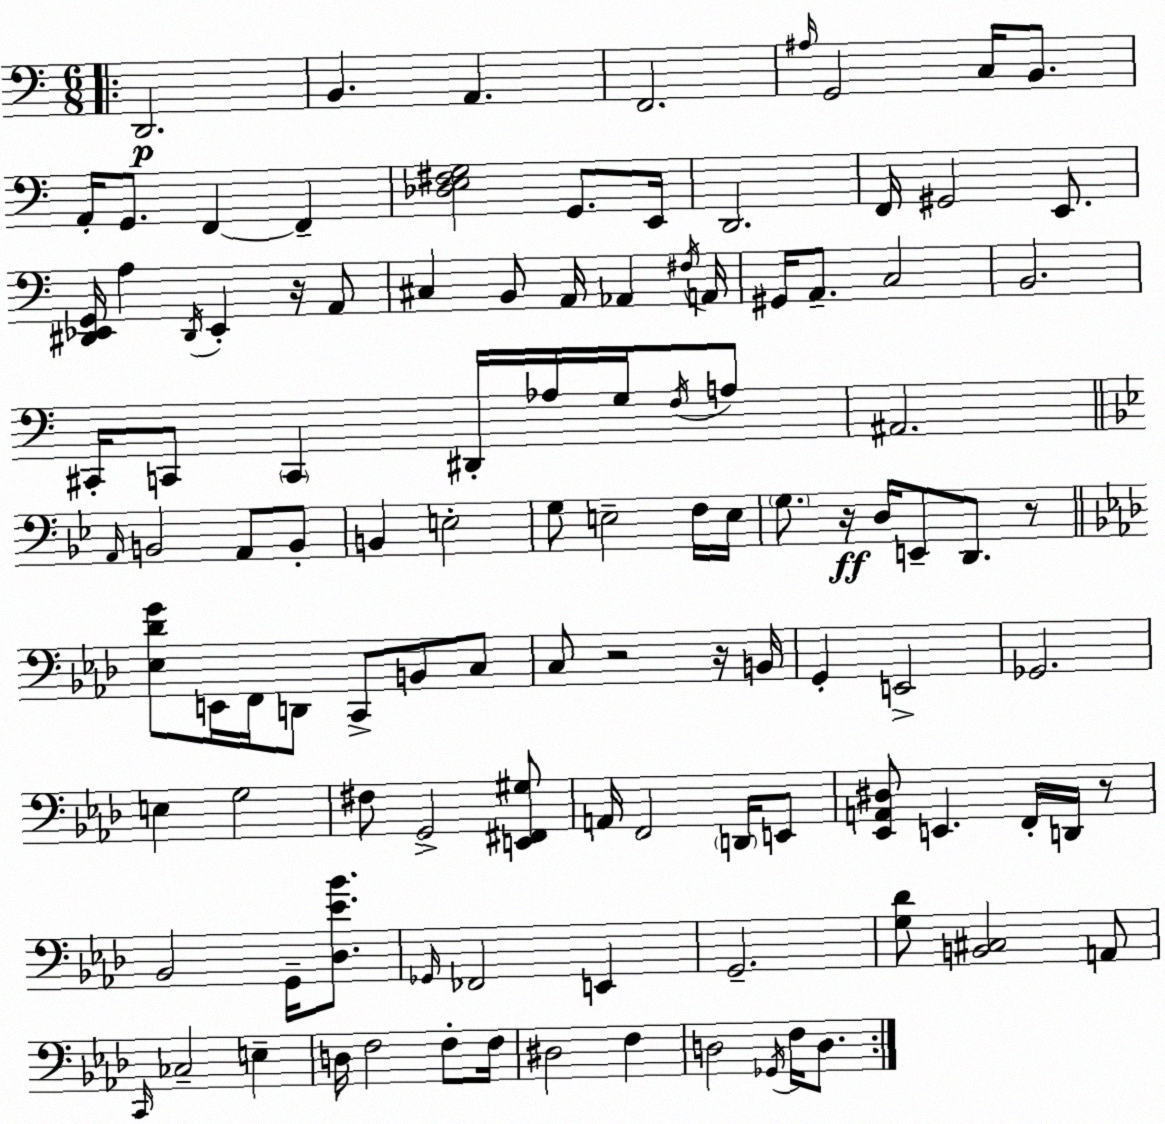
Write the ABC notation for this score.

X:1
T:
M:6/8
L:1/8
K:C clef=bass
|: !p!D,,6 | B,,3 A,,3 | F,,6 | {^A,/2} G,,4 C,/2 B,,3/2 |
.A,,/2 G,,3/2 F,,2- !tenuto!F,,2 | [_D,E,^F,G,]4 G,,3/2 E,,/2 | D,,6 | F,,/2 ^G,,4 E,,3/2 |
[^D,,_E,,G,,]/2 A,2 {/^D,,/2} ._E,,2 z/2 A,, | ^C,2 B,, A,,/2 _A,,2 {/^F,/2} =A,,/2 | ^G,,/2 !tenuto!A,,3/2 C,4 | B,,6 |
.^C,,/2 =C,, =C,,2 .^D,,/2 _A,/2 G,/2 {/F,/2} =A, | ^A,,6 ||
K:Bb clef=bass
{A,,/2} =B,,4 A,, .=B,, | =B,,2 .=E,4 | G, !tenuto!=E,4 F,/2 =E,/2 | G,3/2 !ff!z/2 D,/2 !tenuto!=E,, D,,3/2 z ||
K:Ab clef=bass
[E,DG] =E,,/2 F,,/2 =D,, !accent!C,, =B,, C, | C, z4 z/2 =B,,/2 | .G,,2 !accent!=E,,4 | _G,,6 |
=E,2 G,4 | ^F, !accent!G,,4 [=E,,^F,,^G,] | =A,,/2 F,,4 =D,,/2 =E,, | [E,,=A,,^D,] =E,,3 .F,,/2 =D,,/2 z |
B,,4 !tenuto!G,,/2 [D,EB]3/2 | {_G,,/2} _F,,4 =E,,2 | !tenuto!G,,6 | [G,D] [=B,,^C,]4 =A,, |
{C,,/2} !tenuto!_C,4 !tenuto!=E,2 | =D,/2 F,4 .F, F,/2 | ^D,4 F,2 | =D,4 {/_G,,/2} F,/2 =D,3/2 :|